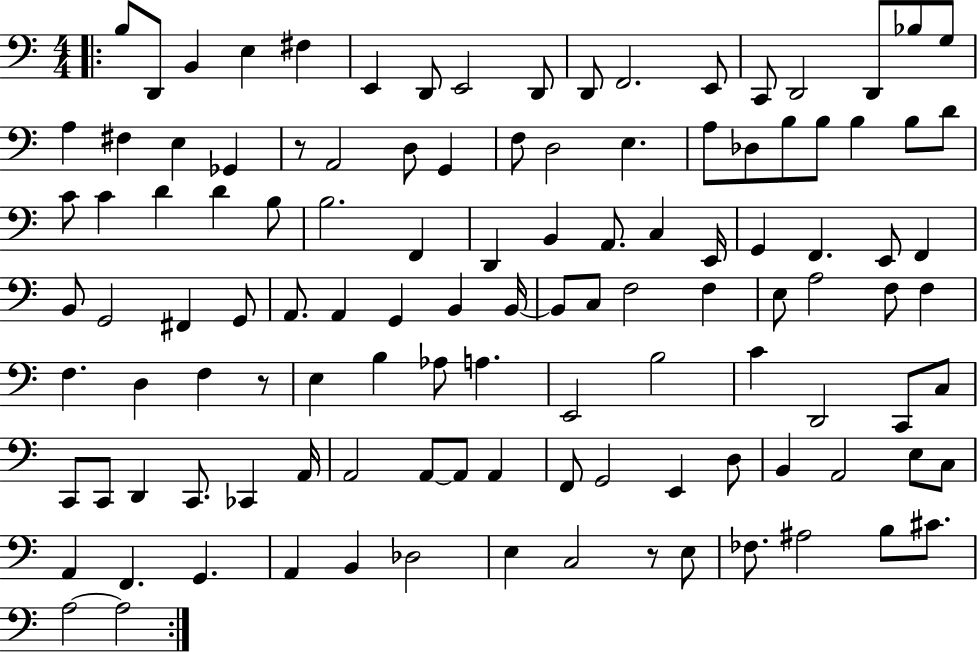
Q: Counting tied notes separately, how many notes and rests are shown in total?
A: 116